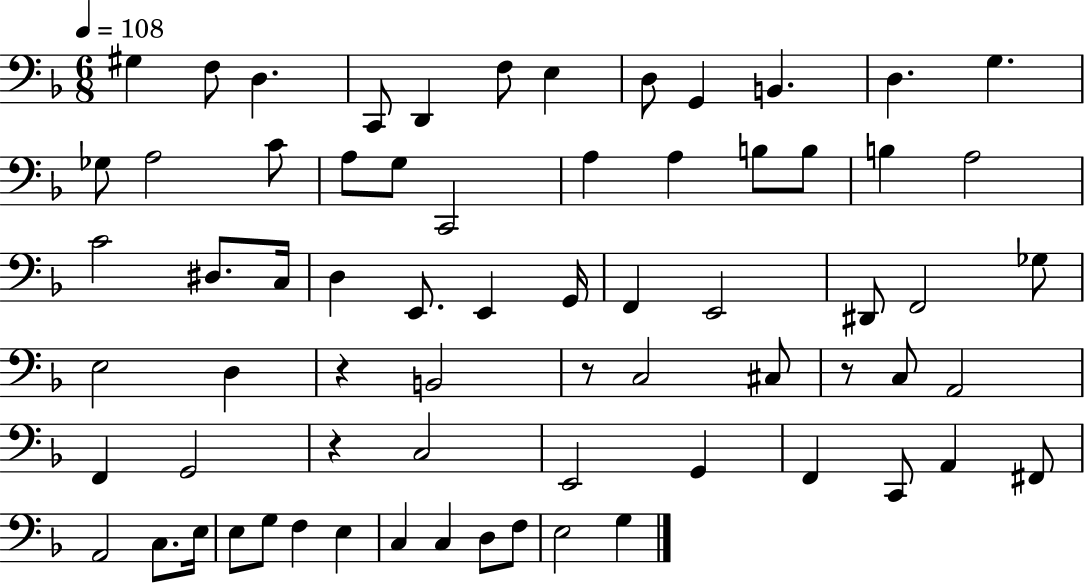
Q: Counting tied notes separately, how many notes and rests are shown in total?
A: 69